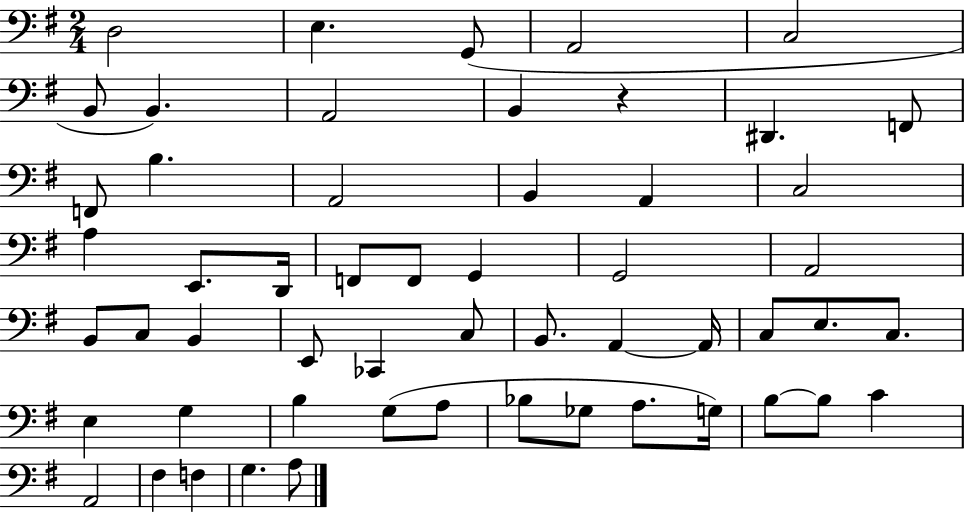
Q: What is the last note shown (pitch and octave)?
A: A3